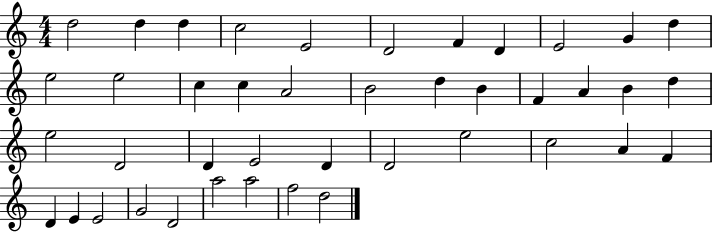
{
  \clef treble
  \numericTimeSignature
  \time 4/4
  \key c \major
  d''2 d''4 d''4 | c''2 e'2 | d'2 f'4 d'4 | e'2 g'4 d''4 | \break e''2 e''2 | c''4 c''4 a'2 | b'2 d''4 b'4 | f'4 a'4 b'4 d''4 | \break e''2 d'2 | d'4 e'2 d'4 | d'2 e''2 | c''2 a'4 f'4 | \break d'4 e'4 e'2 | g'2 d'2 | a''2 a''2 | f''2 d''2 | \break \bar "|."
}